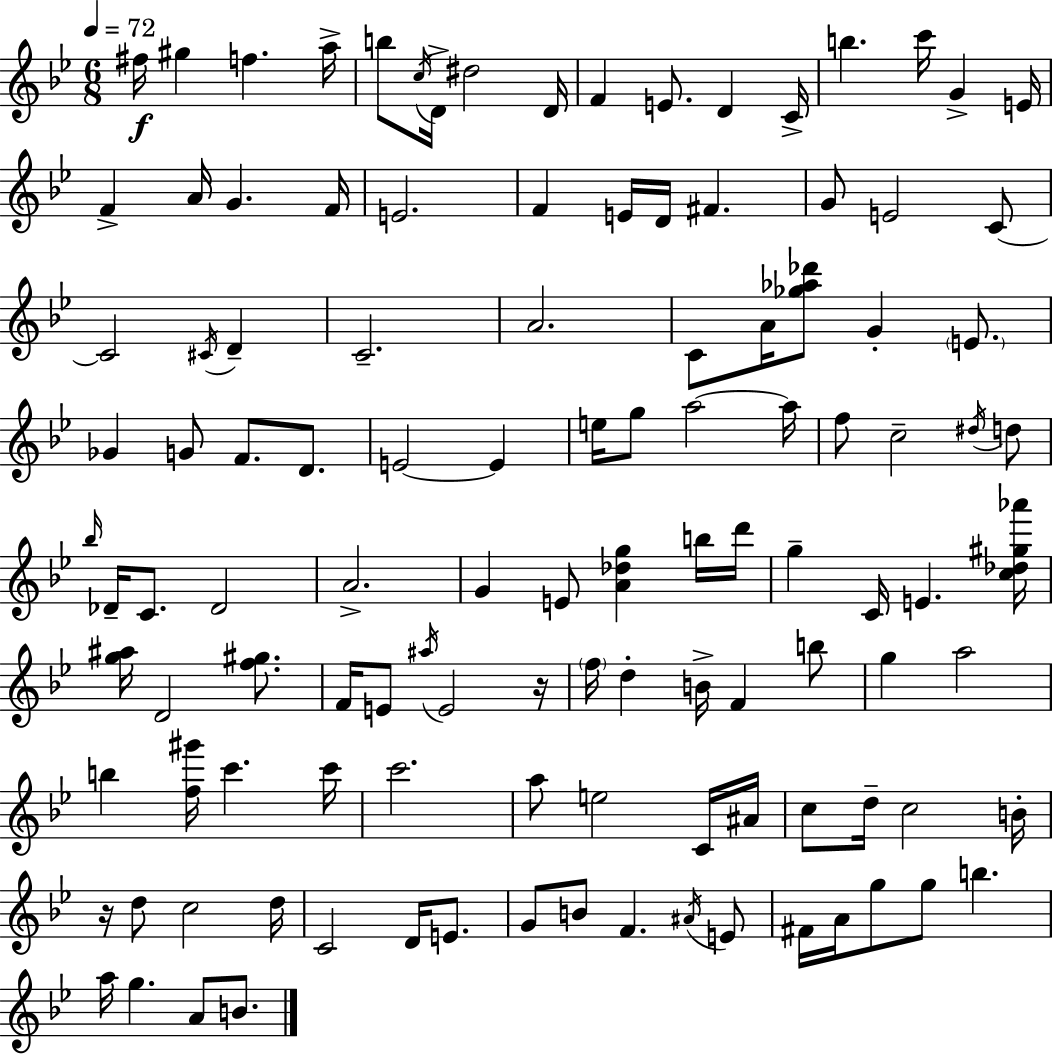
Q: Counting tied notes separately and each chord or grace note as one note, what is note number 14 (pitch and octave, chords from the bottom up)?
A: B5